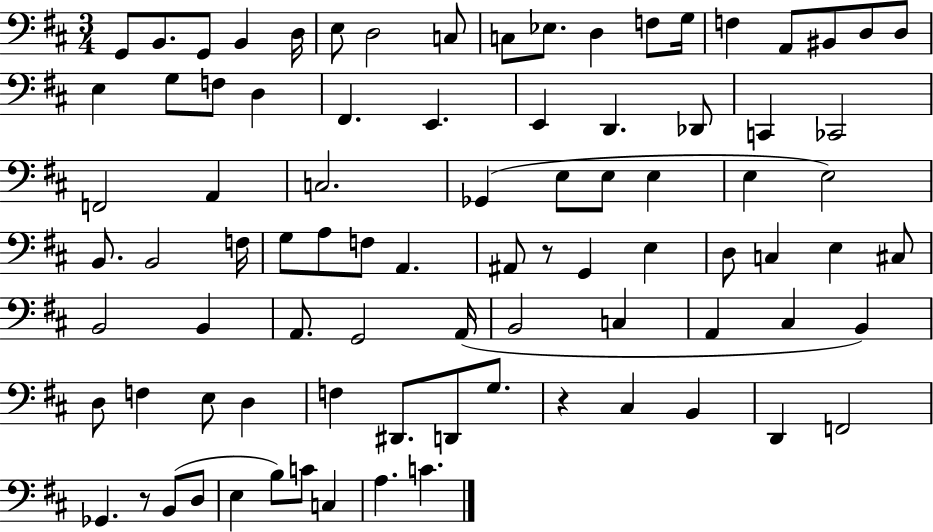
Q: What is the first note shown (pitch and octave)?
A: G2